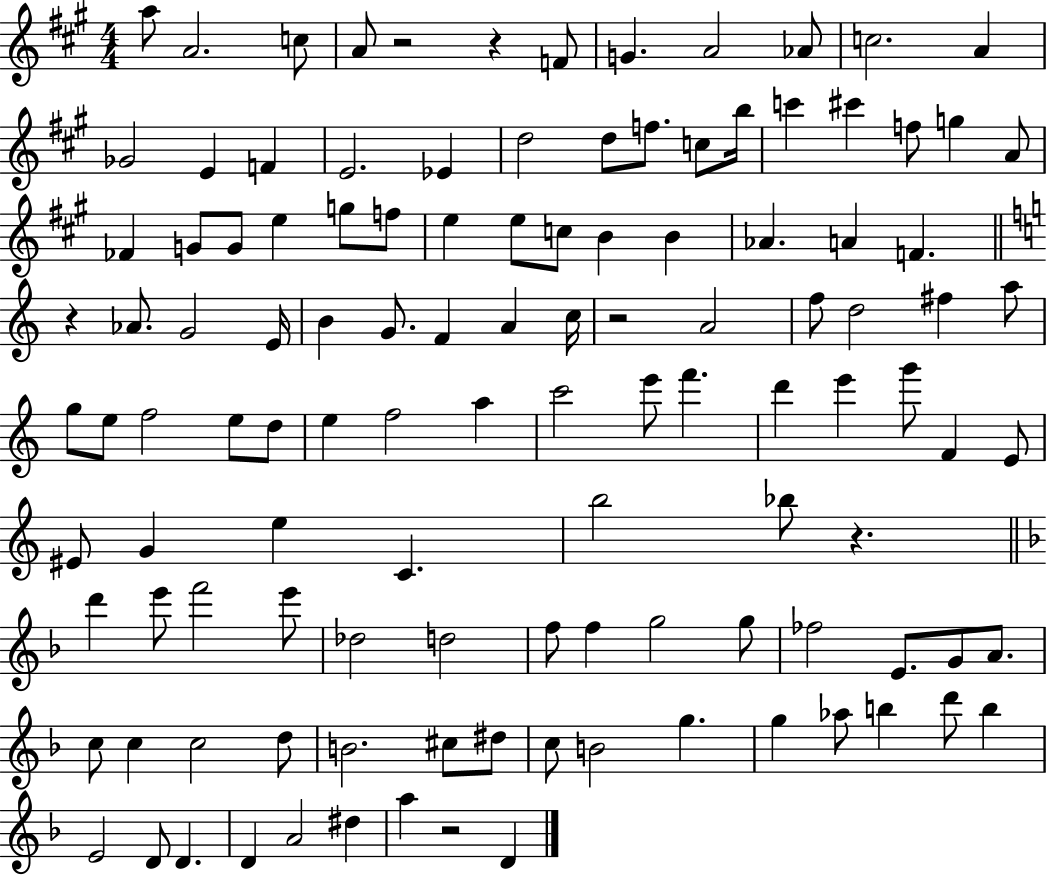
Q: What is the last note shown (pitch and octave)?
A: D4